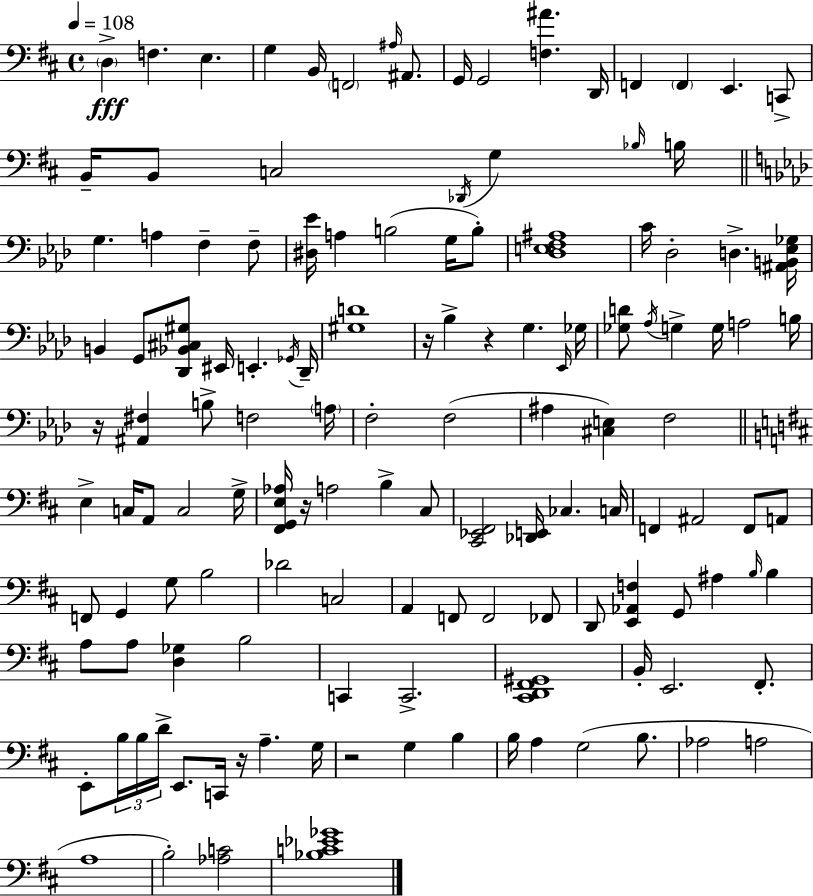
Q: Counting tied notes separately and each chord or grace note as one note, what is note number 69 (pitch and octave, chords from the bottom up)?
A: G3